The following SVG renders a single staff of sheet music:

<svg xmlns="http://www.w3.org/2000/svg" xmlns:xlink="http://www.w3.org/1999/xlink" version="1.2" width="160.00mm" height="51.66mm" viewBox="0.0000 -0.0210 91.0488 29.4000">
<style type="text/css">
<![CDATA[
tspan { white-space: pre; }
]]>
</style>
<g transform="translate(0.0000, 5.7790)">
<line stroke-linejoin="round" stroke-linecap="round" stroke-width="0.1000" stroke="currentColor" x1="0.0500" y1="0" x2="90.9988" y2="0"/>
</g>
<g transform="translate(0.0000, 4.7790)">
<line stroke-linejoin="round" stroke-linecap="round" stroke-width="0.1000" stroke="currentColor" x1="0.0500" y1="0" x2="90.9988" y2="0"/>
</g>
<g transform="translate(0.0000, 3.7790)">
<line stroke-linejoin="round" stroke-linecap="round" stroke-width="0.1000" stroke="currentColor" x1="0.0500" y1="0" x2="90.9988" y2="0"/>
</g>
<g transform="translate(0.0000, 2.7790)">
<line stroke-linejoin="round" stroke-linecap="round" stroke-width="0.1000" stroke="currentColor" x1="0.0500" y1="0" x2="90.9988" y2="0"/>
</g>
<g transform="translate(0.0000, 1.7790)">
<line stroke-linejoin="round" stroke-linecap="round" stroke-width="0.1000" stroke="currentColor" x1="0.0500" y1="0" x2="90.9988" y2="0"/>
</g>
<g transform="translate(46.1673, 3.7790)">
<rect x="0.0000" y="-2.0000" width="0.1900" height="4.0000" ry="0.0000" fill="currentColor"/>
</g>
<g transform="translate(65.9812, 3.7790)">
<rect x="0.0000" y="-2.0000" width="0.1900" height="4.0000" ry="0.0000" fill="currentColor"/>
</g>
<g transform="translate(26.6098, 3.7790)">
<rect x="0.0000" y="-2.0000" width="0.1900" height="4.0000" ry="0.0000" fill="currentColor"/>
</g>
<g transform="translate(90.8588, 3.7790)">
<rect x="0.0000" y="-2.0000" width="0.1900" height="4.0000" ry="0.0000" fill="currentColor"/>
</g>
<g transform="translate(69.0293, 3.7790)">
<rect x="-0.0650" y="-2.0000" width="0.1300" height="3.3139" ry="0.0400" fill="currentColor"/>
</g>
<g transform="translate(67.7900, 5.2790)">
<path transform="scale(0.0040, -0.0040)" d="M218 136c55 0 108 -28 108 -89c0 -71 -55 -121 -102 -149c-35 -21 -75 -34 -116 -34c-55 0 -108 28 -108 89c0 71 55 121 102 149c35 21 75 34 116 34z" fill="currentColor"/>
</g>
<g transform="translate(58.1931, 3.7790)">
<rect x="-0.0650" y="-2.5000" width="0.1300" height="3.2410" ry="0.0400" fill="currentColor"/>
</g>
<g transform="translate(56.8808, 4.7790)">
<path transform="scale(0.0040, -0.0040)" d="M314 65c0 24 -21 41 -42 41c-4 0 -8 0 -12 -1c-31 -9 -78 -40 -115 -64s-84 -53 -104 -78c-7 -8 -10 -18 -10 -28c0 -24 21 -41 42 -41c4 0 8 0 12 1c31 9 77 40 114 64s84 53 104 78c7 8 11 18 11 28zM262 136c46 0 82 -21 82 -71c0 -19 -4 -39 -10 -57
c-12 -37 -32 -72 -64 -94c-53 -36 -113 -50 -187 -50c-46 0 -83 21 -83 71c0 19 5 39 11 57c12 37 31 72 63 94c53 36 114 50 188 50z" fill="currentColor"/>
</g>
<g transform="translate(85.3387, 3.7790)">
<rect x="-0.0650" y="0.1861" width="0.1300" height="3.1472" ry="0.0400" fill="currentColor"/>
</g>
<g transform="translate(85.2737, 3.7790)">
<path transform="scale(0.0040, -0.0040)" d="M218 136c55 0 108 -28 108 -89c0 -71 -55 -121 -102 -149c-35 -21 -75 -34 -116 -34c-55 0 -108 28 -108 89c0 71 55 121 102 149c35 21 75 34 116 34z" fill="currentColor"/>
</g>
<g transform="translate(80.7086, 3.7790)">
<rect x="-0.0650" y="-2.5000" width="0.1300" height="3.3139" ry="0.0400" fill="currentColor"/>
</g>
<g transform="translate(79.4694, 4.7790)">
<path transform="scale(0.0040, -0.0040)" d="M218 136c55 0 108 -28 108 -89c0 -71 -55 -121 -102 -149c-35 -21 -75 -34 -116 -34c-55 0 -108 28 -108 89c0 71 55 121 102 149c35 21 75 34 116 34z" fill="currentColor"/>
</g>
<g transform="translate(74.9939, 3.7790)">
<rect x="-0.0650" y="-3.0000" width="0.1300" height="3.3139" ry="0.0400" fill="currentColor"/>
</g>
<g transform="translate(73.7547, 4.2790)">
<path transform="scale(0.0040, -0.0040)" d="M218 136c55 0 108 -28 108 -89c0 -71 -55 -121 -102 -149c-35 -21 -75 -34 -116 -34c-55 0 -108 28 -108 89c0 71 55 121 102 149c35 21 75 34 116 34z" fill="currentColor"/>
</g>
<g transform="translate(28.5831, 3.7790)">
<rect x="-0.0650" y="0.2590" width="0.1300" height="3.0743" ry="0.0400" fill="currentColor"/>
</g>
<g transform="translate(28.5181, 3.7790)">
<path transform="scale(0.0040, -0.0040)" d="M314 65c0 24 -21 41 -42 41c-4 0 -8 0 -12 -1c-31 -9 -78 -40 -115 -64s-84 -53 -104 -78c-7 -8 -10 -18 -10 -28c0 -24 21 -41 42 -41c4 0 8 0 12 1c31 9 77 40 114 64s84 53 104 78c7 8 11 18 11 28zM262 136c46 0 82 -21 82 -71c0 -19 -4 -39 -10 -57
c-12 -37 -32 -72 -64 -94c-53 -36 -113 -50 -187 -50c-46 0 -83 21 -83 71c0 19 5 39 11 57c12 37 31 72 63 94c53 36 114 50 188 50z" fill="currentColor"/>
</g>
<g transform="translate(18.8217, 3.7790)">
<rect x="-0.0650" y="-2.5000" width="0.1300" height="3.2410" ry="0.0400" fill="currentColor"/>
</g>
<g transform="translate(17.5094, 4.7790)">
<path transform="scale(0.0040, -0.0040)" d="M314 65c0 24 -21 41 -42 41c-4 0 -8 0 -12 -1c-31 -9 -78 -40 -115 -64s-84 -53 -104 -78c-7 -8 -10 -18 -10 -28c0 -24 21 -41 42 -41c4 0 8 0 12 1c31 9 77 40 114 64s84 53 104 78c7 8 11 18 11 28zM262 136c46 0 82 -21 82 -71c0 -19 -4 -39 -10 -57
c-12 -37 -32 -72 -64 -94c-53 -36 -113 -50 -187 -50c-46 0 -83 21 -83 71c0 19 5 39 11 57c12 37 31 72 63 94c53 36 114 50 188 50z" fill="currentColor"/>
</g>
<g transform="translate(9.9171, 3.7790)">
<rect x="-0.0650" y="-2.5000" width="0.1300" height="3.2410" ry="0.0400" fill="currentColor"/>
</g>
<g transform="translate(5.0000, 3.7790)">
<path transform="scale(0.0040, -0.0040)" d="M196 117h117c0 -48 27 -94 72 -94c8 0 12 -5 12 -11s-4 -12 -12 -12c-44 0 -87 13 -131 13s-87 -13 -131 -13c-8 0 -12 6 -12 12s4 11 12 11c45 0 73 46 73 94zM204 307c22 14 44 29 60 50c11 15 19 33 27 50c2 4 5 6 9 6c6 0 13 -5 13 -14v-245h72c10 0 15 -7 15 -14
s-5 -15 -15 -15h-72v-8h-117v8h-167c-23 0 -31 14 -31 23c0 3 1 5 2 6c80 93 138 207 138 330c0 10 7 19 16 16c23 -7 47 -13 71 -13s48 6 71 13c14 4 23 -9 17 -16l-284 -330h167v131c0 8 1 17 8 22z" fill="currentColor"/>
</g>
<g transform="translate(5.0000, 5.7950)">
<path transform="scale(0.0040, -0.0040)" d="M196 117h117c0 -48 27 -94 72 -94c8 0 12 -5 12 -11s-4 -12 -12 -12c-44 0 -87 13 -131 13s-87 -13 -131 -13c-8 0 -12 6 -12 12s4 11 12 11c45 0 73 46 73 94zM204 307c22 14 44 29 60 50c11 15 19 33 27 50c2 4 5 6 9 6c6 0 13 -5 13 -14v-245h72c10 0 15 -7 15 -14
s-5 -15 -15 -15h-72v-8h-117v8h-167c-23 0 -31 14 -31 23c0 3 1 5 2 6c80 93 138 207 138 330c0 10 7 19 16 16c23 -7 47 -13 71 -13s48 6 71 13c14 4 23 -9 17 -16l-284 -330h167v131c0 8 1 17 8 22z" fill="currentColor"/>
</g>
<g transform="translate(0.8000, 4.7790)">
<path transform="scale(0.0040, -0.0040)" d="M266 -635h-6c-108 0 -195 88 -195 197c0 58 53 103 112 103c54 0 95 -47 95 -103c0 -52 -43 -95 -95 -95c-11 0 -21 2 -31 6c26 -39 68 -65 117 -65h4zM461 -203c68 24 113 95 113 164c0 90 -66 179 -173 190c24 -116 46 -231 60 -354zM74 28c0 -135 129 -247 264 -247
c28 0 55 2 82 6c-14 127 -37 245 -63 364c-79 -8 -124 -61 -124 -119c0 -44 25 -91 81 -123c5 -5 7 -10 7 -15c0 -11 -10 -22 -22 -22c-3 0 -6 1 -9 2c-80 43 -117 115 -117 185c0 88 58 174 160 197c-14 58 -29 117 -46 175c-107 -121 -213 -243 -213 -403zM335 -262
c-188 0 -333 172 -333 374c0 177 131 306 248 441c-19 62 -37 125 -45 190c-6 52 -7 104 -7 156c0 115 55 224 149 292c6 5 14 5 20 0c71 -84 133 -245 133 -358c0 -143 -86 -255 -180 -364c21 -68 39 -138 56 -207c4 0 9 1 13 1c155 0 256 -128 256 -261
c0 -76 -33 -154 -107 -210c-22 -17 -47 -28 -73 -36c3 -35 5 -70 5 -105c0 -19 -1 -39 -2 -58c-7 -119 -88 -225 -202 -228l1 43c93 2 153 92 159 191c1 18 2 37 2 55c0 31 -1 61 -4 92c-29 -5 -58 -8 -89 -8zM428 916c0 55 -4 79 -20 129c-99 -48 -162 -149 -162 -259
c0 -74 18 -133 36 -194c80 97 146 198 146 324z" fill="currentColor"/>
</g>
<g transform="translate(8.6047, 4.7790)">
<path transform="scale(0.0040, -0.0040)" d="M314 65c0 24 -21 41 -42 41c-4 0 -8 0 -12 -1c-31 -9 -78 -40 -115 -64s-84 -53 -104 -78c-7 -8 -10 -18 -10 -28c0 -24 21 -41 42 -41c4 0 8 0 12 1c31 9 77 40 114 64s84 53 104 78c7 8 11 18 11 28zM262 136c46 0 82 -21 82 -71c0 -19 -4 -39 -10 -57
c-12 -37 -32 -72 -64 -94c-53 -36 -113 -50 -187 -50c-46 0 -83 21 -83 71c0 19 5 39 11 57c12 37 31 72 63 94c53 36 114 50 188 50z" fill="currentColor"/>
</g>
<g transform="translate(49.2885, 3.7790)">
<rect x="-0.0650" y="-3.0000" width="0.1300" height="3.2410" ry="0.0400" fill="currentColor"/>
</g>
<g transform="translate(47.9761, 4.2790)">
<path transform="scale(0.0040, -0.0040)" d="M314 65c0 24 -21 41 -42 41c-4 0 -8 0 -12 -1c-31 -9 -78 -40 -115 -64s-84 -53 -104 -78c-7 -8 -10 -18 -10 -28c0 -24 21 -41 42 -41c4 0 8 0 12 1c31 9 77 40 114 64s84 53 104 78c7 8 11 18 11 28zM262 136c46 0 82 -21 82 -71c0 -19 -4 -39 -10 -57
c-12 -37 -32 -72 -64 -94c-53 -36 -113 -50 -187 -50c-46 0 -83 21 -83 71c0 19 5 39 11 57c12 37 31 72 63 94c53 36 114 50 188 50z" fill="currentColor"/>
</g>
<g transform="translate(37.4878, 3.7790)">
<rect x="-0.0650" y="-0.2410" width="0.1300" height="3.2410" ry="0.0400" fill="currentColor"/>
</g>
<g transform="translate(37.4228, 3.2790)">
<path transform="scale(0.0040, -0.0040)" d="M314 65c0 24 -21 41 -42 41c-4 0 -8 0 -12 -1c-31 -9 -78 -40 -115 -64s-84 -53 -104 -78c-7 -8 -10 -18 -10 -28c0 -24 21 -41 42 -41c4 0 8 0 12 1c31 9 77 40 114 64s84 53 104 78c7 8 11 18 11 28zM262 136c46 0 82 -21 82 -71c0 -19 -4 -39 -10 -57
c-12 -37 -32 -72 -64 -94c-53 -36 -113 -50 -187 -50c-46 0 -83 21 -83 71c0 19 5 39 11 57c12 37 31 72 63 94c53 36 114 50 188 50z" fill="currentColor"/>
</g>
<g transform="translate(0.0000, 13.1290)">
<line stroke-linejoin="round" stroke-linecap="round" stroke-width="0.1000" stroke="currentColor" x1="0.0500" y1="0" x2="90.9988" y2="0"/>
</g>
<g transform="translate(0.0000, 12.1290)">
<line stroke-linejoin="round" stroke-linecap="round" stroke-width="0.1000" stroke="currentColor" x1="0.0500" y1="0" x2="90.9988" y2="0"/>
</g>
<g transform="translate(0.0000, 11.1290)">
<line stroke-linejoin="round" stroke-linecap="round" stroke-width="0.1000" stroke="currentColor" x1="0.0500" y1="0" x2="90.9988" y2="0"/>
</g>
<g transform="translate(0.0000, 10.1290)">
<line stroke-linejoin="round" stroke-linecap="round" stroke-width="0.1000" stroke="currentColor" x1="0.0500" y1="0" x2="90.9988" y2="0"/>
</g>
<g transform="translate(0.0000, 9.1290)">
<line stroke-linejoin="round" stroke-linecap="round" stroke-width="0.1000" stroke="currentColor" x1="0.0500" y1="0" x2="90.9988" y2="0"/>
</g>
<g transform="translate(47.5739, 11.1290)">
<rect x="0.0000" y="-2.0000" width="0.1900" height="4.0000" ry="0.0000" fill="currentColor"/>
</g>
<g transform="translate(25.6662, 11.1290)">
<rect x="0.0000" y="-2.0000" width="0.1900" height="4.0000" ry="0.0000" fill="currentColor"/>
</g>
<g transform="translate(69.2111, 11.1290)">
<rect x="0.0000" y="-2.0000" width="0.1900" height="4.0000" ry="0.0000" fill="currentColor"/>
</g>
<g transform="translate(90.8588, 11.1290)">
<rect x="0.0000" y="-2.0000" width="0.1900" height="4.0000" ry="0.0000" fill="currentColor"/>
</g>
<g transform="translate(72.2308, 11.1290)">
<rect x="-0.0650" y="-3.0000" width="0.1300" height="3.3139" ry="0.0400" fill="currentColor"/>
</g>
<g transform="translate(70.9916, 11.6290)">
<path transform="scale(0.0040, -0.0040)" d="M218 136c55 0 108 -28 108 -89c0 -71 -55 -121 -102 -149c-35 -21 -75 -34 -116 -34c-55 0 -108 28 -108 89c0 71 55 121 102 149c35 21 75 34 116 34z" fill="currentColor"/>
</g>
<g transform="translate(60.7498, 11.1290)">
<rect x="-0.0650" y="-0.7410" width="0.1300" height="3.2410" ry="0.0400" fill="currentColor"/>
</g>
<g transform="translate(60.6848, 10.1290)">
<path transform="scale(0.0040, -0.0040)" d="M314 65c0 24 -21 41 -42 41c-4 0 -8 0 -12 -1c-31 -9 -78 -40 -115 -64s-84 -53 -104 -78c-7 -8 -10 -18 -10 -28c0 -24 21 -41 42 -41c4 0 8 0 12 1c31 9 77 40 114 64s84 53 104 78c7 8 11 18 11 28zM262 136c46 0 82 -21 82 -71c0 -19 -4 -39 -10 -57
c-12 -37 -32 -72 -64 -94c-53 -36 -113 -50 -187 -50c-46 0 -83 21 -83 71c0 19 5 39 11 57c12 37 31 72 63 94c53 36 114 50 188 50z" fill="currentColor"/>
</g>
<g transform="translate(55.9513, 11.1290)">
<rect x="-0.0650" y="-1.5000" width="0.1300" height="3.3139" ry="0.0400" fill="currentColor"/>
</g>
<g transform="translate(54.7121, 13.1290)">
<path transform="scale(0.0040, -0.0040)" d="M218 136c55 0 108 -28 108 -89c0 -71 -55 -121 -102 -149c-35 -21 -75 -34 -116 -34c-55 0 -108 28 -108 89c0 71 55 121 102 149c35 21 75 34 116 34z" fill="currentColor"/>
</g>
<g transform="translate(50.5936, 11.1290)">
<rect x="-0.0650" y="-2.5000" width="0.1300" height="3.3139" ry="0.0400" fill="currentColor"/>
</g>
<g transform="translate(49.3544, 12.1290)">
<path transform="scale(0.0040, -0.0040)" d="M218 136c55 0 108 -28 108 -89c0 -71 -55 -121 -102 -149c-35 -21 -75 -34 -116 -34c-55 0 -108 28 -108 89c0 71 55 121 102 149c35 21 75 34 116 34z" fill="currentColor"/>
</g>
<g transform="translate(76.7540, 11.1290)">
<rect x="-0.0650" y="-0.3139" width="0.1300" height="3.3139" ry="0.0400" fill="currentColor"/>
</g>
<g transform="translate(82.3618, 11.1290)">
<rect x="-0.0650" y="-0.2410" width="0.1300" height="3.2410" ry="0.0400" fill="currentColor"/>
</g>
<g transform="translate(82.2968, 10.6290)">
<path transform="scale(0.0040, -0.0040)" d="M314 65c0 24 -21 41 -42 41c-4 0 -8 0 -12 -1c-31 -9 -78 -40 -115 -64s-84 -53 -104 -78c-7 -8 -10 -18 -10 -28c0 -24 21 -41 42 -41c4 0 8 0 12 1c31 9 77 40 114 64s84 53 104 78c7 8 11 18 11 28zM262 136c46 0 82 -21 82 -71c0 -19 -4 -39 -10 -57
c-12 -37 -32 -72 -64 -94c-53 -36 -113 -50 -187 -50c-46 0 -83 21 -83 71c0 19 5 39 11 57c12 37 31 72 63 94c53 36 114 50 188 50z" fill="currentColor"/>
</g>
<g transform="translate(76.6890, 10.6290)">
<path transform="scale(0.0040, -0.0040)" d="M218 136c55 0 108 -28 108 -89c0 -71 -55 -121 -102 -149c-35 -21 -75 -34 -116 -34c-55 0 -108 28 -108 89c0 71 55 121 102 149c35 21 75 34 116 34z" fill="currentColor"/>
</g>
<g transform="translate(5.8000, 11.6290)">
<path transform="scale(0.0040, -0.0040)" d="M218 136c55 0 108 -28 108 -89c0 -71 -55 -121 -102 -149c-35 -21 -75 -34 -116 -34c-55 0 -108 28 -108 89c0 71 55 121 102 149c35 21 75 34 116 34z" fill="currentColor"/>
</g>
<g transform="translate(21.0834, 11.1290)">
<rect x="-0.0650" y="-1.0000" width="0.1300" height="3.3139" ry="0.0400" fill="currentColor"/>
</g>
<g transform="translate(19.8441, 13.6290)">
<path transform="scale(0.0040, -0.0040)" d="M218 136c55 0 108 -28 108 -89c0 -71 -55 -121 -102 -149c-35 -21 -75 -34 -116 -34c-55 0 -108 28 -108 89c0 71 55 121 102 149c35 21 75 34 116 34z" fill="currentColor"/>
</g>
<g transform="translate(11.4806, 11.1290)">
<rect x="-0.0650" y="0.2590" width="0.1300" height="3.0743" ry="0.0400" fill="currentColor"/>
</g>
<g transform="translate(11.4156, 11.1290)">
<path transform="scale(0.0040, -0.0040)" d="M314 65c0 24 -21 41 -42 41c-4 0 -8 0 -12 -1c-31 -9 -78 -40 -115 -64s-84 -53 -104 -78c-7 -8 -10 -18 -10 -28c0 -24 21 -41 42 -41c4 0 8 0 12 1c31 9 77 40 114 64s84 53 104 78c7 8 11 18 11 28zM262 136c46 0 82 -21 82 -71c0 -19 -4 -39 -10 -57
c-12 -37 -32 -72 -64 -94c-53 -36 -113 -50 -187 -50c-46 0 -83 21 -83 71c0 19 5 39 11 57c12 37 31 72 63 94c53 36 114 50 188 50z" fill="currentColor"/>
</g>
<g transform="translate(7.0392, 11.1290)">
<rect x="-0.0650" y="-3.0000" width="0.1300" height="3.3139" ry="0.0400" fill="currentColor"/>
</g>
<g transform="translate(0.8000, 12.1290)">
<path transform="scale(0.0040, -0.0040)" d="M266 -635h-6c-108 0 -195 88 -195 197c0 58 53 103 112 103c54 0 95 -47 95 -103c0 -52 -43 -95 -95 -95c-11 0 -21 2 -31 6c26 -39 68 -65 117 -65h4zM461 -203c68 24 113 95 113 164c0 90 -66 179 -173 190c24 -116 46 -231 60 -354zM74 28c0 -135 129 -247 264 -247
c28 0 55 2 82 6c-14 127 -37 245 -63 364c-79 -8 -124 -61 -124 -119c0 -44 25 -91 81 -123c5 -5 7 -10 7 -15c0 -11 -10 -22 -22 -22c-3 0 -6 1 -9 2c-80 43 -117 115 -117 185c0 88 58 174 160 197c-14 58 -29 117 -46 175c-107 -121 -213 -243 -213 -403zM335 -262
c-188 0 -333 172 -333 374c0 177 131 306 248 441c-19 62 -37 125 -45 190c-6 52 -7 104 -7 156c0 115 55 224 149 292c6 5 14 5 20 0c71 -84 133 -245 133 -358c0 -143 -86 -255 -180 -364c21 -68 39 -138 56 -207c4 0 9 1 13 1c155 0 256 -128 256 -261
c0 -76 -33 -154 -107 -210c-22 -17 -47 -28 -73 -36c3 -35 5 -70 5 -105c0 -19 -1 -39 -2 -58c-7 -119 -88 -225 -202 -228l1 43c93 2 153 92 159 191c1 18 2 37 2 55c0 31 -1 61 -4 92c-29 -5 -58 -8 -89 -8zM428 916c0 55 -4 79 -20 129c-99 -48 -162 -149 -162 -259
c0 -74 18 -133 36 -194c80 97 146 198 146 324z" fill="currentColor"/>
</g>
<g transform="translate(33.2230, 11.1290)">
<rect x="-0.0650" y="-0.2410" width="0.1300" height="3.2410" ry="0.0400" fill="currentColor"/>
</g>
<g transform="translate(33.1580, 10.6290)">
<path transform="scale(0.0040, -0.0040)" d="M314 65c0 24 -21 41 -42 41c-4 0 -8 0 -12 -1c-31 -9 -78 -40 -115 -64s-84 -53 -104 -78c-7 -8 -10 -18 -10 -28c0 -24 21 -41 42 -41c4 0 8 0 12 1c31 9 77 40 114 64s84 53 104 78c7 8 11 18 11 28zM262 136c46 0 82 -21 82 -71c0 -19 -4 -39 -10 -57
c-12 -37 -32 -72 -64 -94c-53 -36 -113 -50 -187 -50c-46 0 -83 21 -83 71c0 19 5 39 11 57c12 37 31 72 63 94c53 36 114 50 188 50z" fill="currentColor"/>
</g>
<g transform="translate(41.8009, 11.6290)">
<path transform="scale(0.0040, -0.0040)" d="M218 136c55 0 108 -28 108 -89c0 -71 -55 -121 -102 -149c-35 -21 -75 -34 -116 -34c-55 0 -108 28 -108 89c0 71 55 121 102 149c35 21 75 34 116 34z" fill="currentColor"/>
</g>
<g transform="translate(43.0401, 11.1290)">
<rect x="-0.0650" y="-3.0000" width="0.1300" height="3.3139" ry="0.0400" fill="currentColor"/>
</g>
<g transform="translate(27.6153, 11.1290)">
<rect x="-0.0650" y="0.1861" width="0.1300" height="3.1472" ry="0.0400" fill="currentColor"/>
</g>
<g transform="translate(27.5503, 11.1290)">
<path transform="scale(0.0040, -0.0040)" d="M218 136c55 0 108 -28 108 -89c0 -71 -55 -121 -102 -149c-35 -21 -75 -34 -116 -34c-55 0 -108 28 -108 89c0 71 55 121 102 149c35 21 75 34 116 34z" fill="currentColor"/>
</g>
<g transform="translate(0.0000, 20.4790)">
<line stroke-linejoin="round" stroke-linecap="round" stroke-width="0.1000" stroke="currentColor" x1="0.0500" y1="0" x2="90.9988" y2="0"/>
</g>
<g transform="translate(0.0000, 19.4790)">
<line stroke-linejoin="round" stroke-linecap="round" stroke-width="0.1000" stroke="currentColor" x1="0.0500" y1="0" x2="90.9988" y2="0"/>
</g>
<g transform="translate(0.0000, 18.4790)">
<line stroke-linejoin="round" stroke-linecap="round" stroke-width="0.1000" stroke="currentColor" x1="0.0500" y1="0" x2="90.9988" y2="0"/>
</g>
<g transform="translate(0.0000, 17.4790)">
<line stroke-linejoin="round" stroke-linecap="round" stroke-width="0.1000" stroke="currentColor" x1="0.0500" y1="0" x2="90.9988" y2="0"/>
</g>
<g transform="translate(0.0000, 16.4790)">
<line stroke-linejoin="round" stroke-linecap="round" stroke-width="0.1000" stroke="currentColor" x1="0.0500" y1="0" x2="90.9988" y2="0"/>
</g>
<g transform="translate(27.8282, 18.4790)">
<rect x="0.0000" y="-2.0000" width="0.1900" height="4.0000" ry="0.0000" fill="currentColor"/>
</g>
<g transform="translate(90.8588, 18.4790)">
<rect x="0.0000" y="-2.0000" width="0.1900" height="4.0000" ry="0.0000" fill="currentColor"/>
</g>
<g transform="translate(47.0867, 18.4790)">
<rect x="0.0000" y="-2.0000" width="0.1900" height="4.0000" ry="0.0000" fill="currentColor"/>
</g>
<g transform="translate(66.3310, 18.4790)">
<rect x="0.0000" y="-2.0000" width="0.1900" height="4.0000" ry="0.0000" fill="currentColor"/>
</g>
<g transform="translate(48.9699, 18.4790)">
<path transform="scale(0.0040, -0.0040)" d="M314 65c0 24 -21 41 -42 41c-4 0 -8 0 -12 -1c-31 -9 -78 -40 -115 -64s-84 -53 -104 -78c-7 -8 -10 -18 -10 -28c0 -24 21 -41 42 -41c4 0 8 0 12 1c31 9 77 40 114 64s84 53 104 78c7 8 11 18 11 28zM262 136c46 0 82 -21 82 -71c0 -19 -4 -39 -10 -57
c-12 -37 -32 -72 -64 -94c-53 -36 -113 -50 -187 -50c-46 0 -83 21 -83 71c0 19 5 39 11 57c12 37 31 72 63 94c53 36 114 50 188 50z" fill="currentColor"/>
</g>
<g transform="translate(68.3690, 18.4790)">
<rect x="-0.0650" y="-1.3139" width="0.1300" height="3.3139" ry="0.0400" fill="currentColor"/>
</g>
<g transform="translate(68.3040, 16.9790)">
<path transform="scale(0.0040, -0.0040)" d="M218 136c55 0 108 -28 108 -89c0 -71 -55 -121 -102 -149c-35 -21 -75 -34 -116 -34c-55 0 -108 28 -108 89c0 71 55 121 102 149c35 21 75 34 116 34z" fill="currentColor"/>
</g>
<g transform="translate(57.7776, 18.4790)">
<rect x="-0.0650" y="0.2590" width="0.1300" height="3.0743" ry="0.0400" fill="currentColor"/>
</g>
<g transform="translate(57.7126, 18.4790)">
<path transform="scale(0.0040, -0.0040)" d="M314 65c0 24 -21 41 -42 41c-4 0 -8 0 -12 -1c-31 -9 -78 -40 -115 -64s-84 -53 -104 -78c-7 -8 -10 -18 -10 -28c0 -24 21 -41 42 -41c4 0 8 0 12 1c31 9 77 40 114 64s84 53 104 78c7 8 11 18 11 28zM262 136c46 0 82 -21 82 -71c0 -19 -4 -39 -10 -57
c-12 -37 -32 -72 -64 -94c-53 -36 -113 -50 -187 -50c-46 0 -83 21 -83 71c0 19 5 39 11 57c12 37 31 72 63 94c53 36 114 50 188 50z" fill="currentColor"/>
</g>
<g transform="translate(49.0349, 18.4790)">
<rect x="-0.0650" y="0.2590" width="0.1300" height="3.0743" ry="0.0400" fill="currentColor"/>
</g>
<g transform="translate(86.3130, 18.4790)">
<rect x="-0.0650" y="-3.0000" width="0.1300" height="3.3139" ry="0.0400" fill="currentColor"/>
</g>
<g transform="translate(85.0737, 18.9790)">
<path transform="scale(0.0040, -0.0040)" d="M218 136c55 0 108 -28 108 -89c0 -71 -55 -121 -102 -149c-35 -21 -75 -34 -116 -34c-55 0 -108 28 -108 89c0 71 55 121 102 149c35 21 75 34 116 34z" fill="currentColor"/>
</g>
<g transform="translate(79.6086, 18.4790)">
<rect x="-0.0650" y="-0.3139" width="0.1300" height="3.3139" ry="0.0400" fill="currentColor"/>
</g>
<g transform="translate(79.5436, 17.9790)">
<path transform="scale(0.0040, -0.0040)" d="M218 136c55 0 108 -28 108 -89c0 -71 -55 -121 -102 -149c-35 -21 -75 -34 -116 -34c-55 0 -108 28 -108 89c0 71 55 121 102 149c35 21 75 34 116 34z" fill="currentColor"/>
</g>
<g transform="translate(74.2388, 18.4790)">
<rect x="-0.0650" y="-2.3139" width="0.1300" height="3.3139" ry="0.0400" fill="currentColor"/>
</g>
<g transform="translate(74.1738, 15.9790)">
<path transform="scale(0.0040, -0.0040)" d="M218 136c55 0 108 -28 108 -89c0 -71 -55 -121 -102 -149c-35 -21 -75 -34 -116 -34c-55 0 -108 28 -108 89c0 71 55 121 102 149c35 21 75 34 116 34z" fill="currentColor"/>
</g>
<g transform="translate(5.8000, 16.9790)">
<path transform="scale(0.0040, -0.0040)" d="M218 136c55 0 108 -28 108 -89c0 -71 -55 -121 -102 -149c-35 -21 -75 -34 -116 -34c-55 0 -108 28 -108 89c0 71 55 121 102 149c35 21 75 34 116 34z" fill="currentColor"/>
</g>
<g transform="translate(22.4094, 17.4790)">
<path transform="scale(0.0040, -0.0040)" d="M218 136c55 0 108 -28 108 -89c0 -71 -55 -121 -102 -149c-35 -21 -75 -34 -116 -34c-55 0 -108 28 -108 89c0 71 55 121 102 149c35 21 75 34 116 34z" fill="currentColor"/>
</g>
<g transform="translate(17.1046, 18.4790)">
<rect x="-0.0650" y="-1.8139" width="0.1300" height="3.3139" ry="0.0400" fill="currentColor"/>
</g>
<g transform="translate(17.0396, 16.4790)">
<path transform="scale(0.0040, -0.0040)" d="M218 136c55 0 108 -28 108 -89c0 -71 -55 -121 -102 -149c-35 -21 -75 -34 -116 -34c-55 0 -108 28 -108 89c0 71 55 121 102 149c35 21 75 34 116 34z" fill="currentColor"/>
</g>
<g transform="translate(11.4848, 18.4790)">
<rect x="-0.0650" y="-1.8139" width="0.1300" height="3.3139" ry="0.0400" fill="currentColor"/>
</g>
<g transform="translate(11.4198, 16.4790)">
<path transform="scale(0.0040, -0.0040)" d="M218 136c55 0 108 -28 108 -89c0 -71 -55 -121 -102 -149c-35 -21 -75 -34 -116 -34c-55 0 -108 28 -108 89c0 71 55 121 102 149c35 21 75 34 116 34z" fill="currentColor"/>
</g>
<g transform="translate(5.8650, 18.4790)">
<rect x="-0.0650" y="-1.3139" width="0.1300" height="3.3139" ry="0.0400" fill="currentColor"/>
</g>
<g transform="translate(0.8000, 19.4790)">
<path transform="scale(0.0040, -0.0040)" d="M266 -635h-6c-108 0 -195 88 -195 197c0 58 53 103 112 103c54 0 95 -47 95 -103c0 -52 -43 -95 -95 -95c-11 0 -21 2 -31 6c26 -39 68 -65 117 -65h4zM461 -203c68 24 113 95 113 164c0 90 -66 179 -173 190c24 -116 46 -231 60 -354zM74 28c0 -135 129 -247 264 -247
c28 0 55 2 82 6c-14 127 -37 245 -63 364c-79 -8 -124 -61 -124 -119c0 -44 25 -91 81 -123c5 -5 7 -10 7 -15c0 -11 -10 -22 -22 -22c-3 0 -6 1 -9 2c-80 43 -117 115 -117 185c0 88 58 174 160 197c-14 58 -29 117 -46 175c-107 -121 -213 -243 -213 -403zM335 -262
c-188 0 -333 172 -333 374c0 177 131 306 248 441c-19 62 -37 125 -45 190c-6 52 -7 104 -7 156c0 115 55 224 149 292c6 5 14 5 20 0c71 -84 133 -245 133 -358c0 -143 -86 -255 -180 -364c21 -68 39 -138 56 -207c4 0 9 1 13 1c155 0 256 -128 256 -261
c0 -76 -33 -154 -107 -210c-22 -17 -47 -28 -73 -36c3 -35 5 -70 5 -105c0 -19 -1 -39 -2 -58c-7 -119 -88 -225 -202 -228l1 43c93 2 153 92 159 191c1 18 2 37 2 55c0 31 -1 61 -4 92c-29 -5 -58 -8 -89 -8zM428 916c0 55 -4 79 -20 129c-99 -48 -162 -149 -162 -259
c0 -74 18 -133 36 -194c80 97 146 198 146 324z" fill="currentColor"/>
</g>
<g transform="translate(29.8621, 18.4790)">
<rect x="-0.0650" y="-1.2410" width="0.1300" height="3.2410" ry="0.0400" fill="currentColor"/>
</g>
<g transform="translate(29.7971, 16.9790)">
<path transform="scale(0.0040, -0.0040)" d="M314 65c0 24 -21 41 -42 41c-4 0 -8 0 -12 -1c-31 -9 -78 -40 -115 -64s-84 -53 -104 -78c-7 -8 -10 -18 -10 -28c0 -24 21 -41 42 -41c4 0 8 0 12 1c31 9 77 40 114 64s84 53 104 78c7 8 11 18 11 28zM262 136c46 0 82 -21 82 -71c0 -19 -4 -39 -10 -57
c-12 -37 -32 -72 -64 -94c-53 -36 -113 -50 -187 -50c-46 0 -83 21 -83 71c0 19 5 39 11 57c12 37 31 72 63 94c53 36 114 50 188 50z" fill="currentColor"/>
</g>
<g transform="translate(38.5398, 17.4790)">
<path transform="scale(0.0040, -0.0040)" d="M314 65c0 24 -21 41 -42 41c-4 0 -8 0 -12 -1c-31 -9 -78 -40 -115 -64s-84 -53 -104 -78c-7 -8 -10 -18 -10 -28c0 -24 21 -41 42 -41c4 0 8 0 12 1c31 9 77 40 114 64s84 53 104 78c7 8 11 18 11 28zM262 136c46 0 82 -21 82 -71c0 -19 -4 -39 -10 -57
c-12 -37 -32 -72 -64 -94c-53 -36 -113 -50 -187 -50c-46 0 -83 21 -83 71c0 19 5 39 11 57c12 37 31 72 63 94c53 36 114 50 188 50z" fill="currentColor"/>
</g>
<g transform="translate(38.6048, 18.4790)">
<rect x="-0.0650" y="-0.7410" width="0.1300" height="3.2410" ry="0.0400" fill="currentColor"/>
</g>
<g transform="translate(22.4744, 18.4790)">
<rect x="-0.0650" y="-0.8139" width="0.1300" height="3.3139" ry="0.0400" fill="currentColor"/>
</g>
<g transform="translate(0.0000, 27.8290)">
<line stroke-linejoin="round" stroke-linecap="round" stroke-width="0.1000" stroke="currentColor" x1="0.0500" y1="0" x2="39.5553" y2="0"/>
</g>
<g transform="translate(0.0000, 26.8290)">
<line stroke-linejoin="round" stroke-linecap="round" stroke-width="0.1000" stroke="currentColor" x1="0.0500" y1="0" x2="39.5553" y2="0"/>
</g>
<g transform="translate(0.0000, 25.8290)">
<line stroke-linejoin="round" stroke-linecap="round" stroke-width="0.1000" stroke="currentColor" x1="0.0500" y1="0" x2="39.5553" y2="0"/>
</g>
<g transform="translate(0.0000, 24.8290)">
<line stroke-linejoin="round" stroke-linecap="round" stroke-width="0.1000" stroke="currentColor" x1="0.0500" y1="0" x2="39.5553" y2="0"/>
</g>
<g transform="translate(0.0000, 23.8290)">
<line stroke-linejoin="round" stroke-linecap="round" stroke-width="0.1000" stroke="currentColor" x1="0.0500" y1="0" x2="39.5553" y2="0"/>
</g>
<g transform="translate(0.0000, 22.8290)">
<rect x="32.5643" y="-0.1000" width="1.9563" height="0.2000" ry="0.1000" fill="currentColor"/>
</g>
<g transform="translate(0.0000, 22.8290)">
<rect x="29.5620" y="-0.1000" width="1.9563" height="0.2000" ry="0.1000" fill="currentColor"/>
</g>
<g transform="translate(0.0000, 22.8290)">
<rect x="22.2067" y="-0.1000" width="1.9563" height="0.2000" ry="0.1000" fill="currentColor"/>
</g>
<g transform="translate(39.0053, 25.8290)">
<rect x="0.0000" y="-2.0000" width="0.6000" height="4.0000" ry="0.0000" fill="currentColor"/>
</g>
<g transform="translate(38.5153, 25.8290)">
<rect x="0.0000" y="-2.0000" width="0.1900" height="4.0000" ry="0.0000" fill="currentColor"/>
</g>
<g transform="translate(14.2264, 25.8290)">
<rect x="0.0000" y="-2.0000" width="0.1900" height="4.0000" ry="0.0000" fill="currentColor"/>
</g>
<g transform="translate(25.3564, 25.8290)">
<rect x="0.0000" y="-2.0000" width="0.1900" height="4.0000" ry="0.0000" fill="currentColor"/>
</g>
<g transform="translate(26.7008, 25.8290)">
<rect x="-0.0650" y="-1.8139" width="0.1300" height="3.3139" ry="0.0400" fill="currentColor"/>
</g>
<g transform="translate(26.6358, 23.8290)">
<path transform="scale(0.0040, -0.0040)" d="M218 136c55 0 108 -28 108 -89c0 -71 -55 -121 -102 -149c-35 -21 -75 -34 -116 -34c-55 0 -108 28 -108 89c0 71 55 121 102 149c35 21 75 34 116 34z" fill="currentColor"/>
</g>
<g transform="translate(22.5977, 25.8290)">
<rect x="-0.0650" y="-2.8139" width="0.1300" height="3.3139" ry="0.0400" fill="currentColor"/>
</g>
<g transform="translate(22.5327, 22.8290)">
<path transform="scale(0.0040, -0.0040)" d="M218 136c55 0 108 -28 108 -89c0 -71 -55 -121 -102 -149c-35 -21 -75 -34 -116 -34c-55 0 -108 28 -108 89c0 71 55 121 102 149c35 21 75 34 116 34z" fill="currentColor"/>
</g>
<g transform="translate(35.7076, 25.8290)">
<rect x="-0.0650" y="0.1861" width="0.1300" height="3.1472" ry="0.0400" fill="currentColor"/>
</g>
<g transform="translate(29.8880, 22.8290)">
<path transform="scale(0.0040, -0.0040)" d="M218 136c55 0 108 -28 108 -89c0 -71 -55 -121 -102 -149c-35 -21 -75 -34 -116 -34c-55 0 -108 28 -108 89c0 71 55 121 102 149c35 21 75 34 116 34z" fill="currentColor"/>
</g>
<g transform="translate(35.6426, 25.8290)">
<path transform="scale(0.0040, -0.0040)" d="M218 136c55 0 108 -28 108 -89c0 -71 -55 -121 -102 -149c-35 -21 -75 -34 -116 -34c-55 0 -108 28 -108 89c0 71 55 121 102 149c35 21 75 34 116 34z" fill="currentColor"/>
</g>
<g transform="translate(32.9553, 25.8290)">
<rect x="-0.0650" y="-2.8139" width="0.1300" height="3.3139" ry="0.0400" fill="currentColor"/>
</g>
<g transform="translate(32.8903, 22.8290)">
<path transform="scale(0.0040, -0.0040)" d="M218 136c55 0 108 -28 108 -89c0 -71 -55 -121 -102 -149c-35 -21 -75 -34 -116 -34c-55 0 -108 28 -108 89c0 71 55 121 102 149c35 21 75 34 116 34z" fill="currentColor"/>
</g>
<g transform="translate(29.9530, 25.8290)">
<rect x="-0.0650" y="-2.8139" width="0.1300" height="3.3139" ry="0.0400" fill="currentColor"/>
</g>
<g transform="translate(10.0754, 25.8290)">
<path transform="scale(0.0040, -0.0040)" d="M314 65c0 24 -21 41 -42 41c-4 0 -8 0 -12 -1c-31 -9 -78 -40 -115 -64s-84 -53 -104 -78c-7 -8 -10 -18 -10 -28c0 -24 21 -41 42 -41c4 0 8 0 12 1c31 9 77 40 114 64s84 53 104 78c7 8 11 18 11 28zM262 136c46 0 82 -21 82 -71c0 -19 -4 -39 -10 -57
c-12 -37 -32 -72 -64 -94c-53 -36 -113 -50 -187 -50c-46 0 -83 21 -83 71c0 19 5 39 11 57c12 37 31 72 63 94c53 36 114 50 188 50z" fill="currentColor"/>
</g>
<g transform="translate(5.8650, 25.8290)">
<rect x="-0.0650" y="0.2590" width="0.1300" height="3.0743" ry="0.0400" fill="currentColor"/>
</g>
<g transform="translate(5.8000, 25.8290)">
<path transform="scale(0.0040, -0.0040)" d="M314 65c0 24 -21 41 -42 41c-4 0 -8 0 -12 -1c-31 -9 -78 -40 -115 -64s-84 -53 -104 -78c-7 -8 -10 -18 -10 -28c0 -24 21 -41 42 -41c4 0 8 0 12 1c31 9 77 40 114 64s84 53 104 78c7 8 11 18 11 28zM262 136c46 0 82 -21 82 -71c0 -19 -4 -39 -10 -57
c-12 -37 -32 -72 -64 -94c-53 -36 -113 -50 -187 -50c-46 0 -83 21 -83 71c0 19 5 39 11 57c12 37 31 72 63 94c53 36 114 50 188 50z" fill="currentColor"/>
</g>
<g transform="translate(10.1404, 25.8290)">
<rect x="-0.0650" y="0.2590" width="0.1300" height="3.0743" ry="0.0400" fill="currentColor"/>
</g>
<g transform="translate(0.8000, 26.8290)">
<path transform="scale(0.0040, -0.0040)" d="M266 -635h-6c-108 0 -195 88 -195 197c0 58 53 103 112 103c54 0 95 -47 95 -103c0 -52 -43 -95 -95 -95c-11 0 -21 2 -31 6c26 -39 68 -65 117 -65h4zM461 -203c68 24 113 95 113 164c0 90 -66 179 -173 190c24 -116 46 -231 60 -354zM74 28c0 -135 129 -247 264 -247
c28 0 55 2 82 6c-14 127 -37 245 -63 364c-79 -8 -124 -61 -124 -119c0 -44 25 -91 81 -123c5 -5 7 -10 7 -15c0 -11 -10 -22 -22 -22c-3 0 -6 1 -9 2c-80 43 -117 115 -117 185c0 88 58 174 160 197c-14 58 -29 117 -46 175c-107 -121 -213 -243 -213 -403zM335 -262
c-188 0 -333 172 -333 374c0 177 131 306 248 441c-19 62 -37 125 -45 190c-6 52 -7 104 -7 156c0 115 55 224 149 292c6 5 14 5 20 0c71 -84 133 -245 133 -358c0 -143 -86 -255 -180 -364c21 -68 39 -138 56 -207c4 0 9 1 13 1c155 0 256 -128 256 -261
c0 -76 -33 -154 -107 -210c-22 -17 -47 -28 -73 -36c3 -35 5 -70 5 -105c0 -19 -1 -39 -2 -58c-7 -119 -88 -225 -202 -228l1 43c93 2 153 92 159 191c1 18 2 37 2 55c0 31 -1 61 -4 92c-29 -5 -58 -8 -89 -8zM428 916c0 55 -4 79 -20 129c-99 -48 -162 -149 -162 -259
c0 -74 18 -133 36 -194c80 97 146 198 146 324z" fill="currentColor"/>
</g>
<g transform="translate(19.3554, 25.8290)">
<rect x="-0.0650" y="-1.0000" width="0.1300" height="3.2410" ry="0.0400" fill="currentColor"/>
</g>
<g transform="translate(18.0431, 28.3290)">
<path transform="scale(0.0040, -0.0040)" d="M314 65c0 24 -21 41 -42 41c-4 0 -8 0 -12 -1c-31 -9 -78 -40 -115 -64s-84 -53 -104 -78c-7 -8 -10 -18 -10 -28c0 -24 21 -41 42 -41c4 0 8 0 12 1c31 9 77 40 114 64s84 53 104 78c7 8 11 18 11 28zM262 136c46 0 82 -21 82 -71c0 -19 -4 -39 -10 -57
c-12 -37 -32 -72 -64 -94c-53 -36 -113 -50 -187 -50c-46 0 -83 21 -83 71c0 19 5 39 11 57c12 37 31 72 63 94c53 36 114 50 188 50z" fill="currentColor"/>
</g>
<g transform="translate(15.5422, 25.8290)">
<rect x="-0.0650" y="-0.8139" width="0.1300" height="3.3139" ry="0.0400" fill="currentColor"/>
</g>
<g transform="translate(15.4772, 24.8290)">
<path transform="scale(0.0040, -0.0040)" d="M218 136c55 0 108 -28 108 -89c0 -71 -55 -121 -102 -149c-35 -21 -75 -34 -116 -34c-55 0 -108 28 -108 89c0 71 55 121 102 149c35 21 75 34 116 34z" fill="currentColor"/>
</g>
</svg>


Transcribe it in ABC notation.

X:1
T:
M:4/4
L:1/8
K:C
G4 G4 | B4 c4 | A4 G4 | F2 A2 G2 B2 |
A2 B4 D2 | B2 c4 A2 | G2 E2 d4 | A2 c2 c4 |
e2 f2 f2 d2 | e4 d4 | B4 B4 | e2 g2 c2 A2 |
B4 B4 | d2 D4 a2 | f2 a2 a2 B2 |]